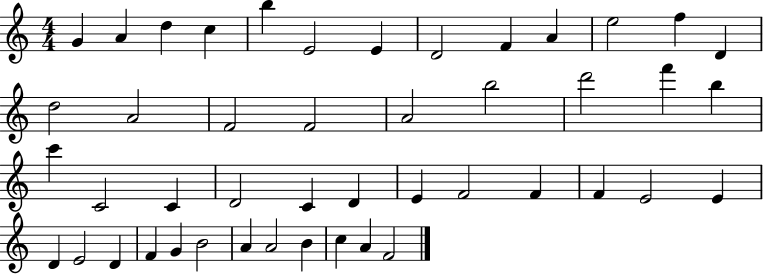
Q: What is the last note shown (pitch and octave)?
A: F4